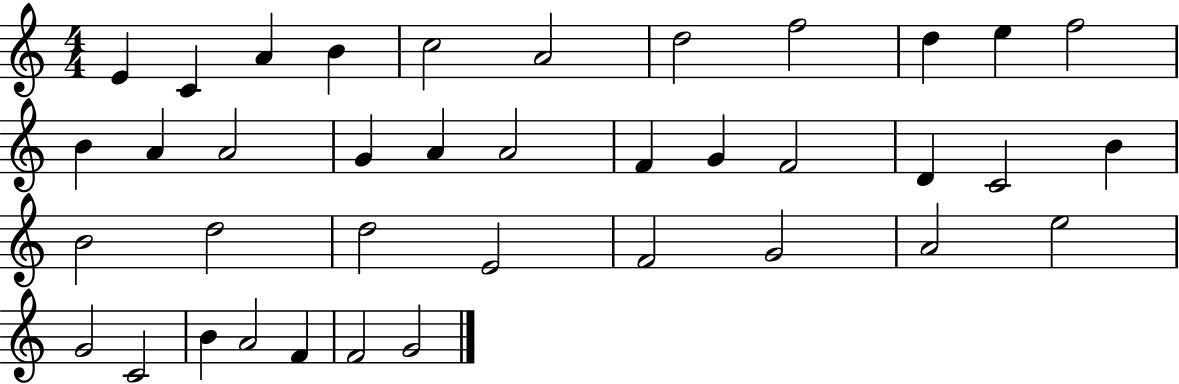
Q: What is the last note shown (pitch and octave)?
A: G4